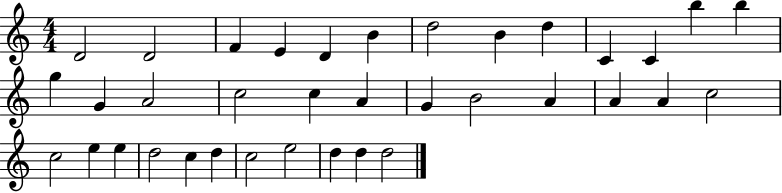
D4/h D4/h F4/q E4/q D4/q B4/q D5/h B4/q D5/q C4/q C4/q B5/q B5/q G5/q G4/q A4/h C5/h C5/q A4/q G4/q B4/h A4/q A4/q A4/q C5/h C5/h E5/q E5/q D5/h C5/q D5/q C5/h E5/h D5/q D5/q D5/h